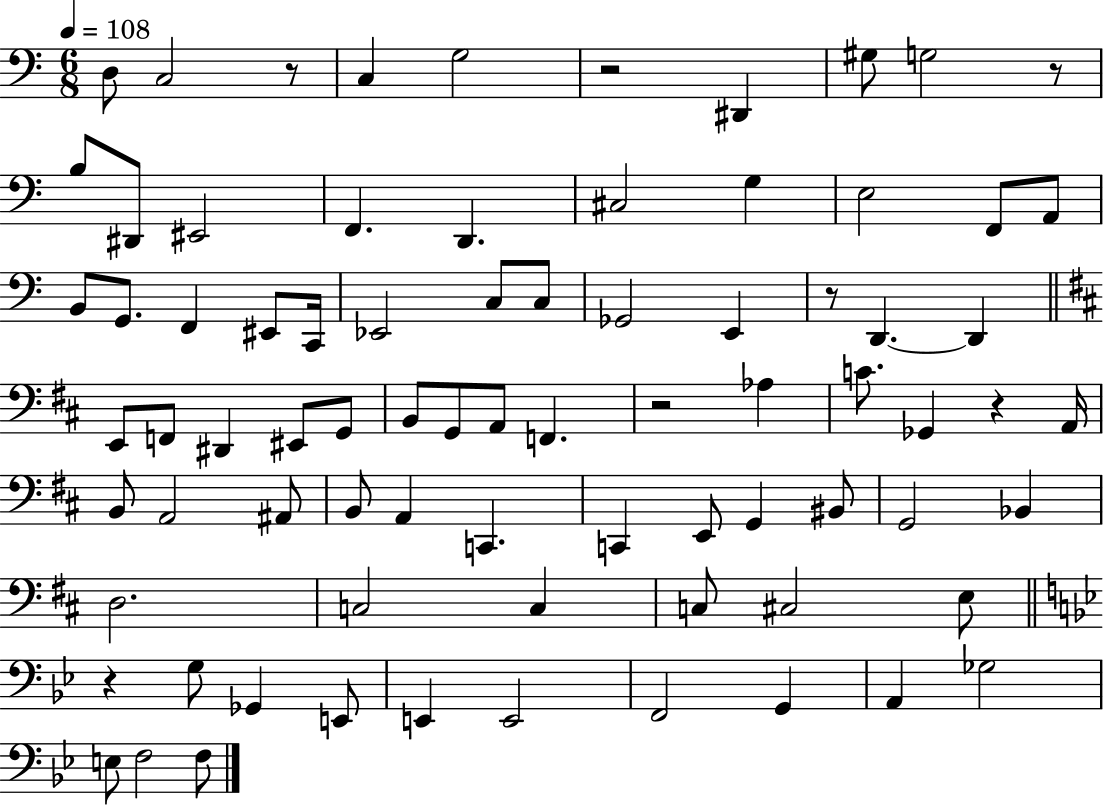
{
  \clef bass
  \numericTimeSignature
  \time 6/8
  \key c \major
  \tempo 4 = 108
  d8 c2 r8 | c4 g2 | r2 dis,4 | gis8 g2 r8 | \break b8 dis,8 eis,2 | f,4. d,4. | cis2 g4 | e2 f,8 a,8 | \break b,8 g,8. f,4 eis,8 c,16 | ees,2 c8 c8 | ges,2 e,4 | r8 d,4.~ d,4 | \break \bar "||" \break \key d \major e,8 f,8 dis,4 eis,8 g,8 | b,8 g,8 a,8 f,4. | r2 aes4 | c'8. ges,4 r4 a,16 | \break b,8 a,2 ais,8 | b,8 a,4 c,4. | c,4 e,8 g,4 bis,8 | g,2 bes,4 | \break d2. | c2 c4 | c8 cis2 e8 | \bar "||" \break \key g \minor r4 g8 ges,4 e,8 | e,4 e,2 | f,2 g,4 | a,4 ges2 | \break e8 f2 f8 | \bar "|."
}